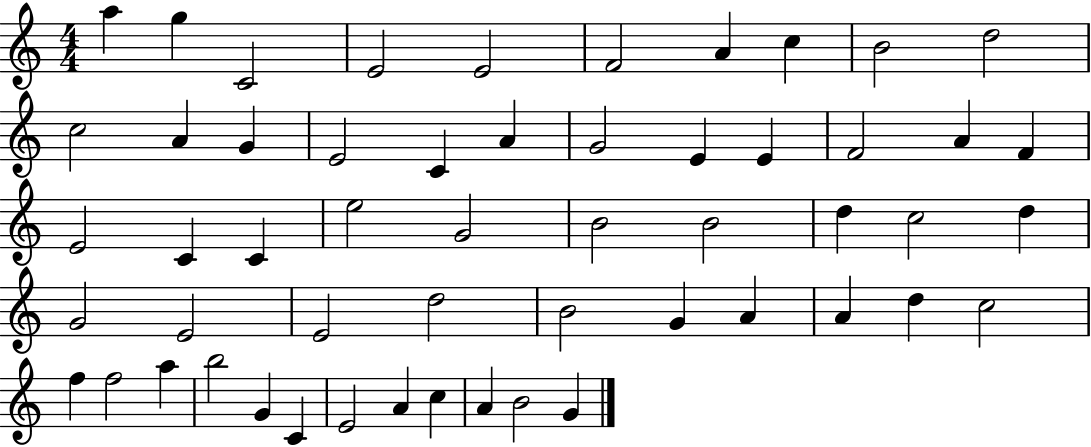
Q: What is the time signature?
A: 4/4